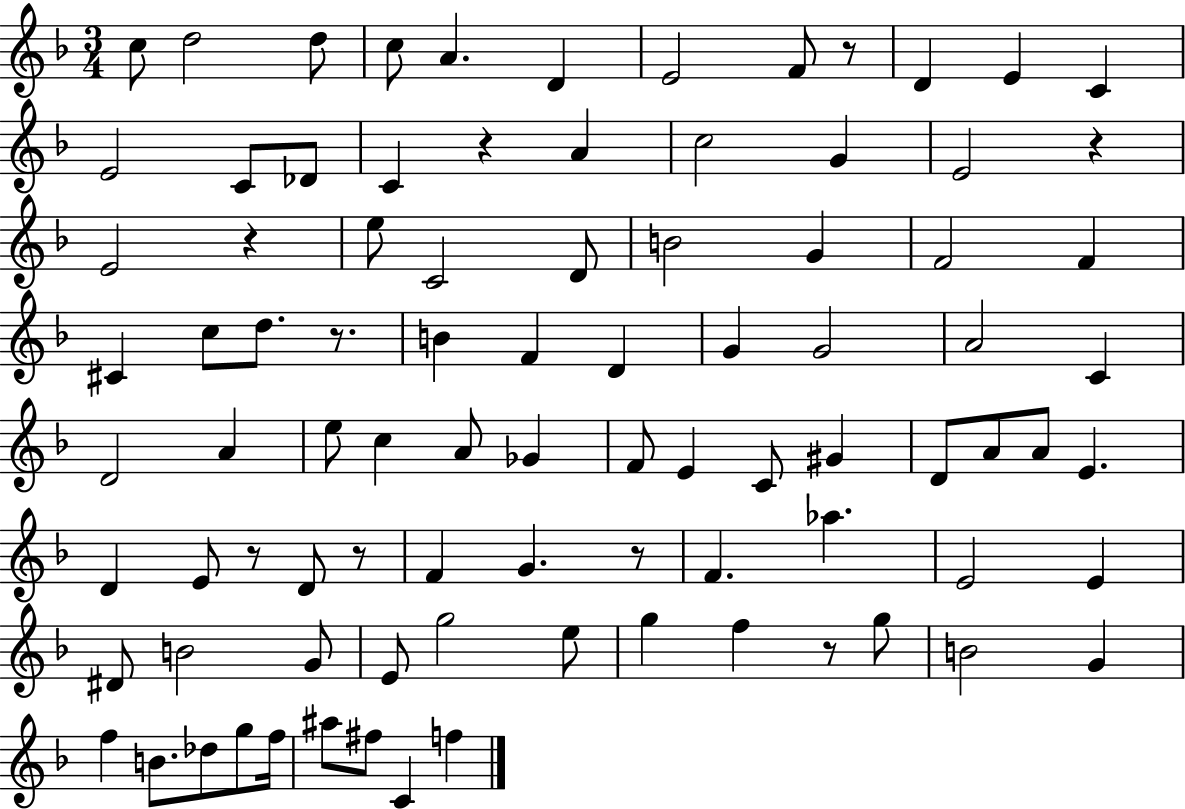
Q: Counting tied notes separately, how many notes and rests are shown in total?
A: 89